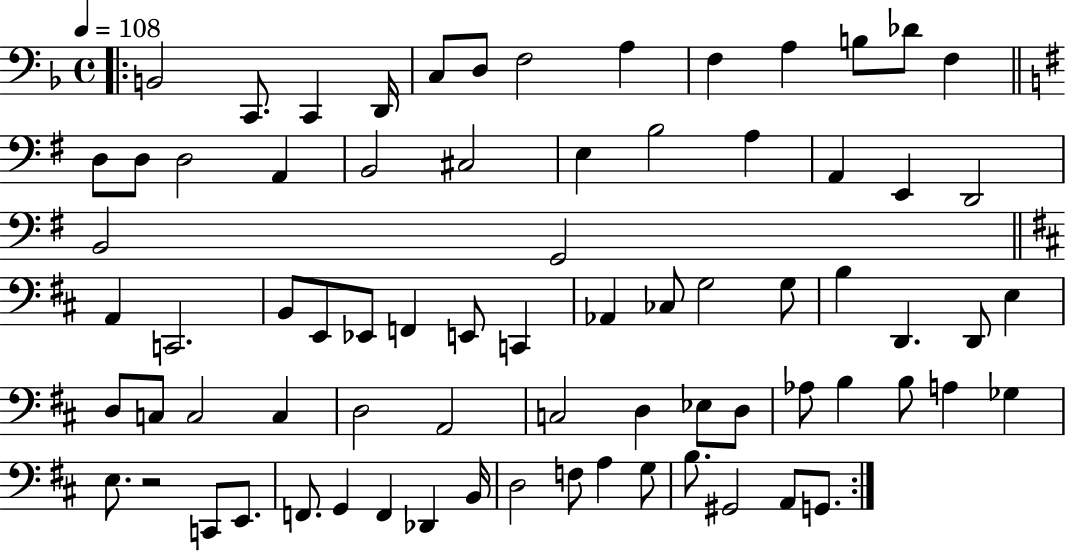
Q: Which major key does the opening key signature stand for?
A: F major